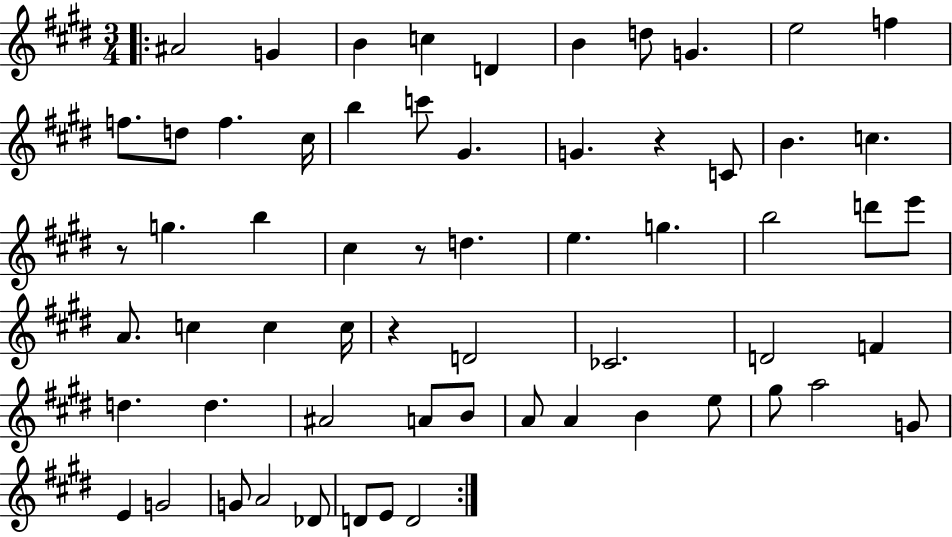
A#4/h G4/q B4/q C5/q D4/q B4/q D5/e G4/q. E5/h F5/q F5/e. D5/e F5/q. C#5/s B5/q C6/e G#4/q. G4/q. R/q C4/e B4/q. C5/q. R/e G5/q. B5/q C#5/q R/e D5/q. E5/q. G5/q. B5/h D6/e E6/e A4/e. C5/q C5/q C5/s R/q D4/h Cb4/h. D4/h F4/q D5/q. D5/q. A#4/h A4/e B4/e A4/e A4/q B4/q E5/e G#5/e A5/h G4/e E4/q G4/h G4/e A4/h Db4/e D4/e E4/e D4/h